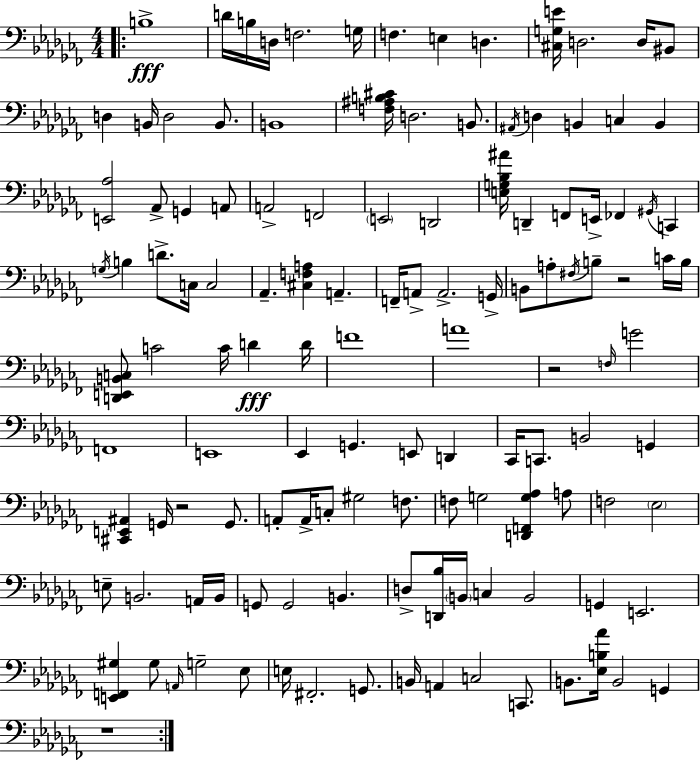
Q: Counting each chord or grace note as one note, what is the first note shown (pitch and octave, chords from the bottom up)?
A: B3